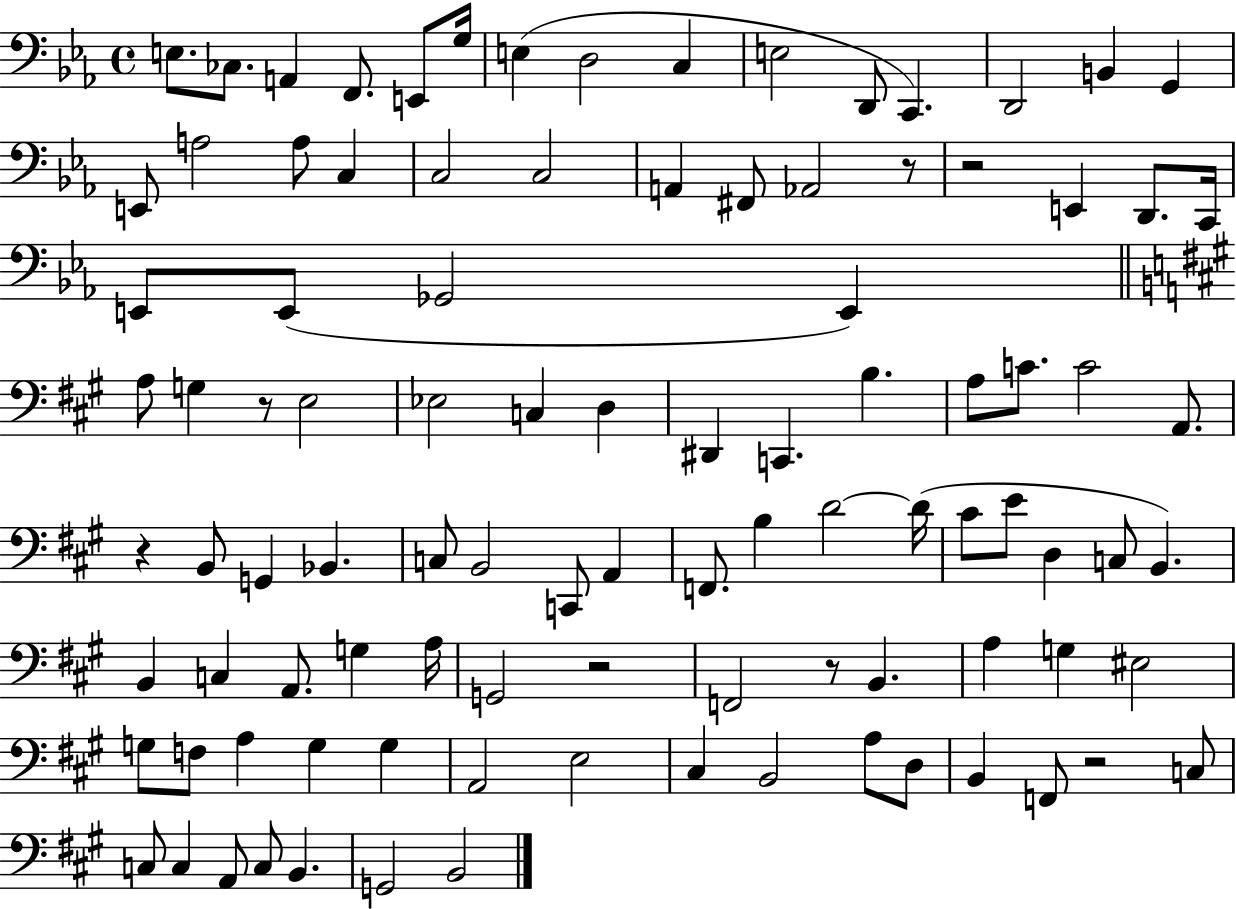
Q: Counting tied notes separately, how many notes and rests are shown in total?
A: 99